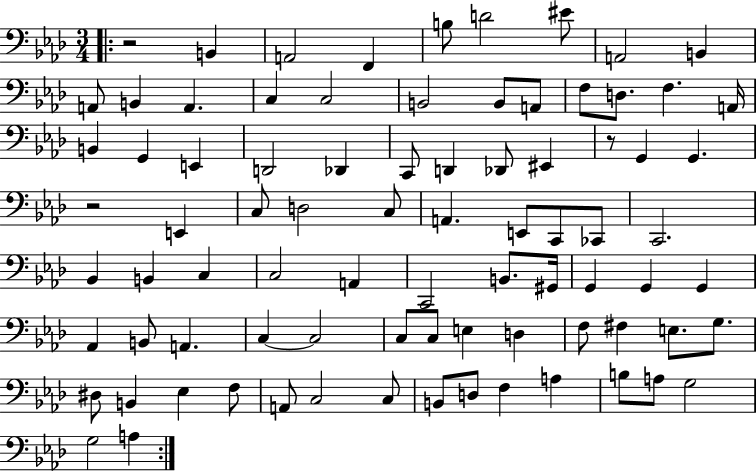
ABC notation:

X:1
T:
M:3/4
L:1/8
K:Ab clef=bass
|: z4 =B,,2 | =A,,4 F,,2 | =B, =D4 ^E | =A,,4 =B,,2 |
=A,, =B,,2 =A,,3 | C,2 C,4 | =B,,4 =B,, =A,, | F, =D,3/2 F,3 =A,,/2 |
=B,,2 G,,2 =E,,2 | =D,,4 _D,,2 | C,, =D,,2 _D,, ^E,,2 | z G,,2 G,,3 |
z4 =E,,2 | C, =D,4 C, | =A,,3 =E,, C,, _C,, | C,,6 |
B,,2 =B,,2 C,2 | C,4 =A,,2 | C,,4 =B,,3/2 ^G,,/2 | G,,2 G,,2 G,,2 |
A,,2 =B,, =A,,3 | C,2- C,4 | C, C, =E,2 =D,2 | F, ^F,2 =E,3/2 G,3/2 |
^D, =B,,2 E,2 F, | =A,, C,4 C, | =B,, =D, F,2 =A,2 | =B, =A, G,4 |
G,4 =A,2 :|